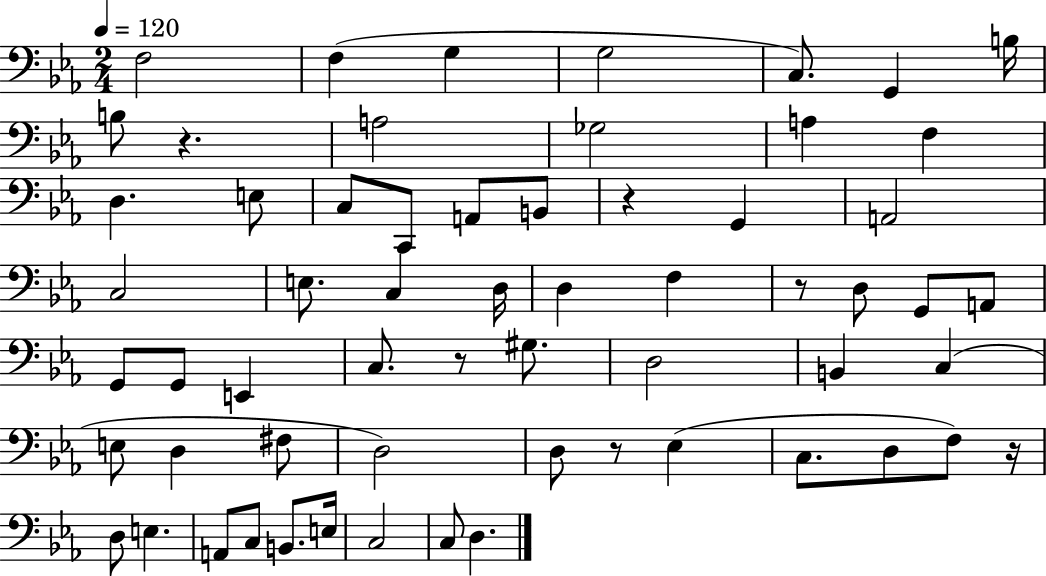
X:1
T:
M:2/4
L:1/8
Q:1/4=120
K:Eb clef=bass
F,4 | (F,2 G,2 | G,4 | C,3/2) G,,2 =B,/2 |
=B, z3 | =A,4 | _G,4 | =A,2 F,2 |
D,3 =E, | C, C,, =A,, =B,, | z2 G,,2 | =A,,4 |
C,4 | =E,3/2 C,2 D,/2 | D,2 F,2 | z D, G,, =A,, |
G,, G,, =E,,2 | C,3/2 z ^G,3/2 | D,4 | =B,,2 (C,2 |
=E, D,2 ^F, | D,4) | D, z (E,2 | C,3/2 D, F,) z/2 |
D, =E,3 | =A,, C, =B,,3/2 =E,/2 | C,4 | C, D,3 |]